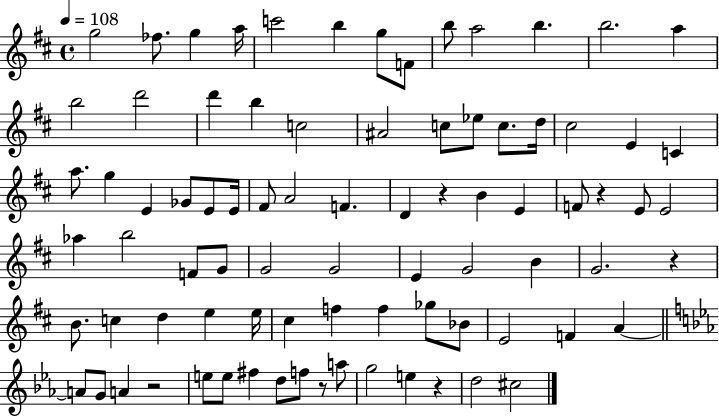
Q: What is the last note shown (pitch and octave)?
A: C#5